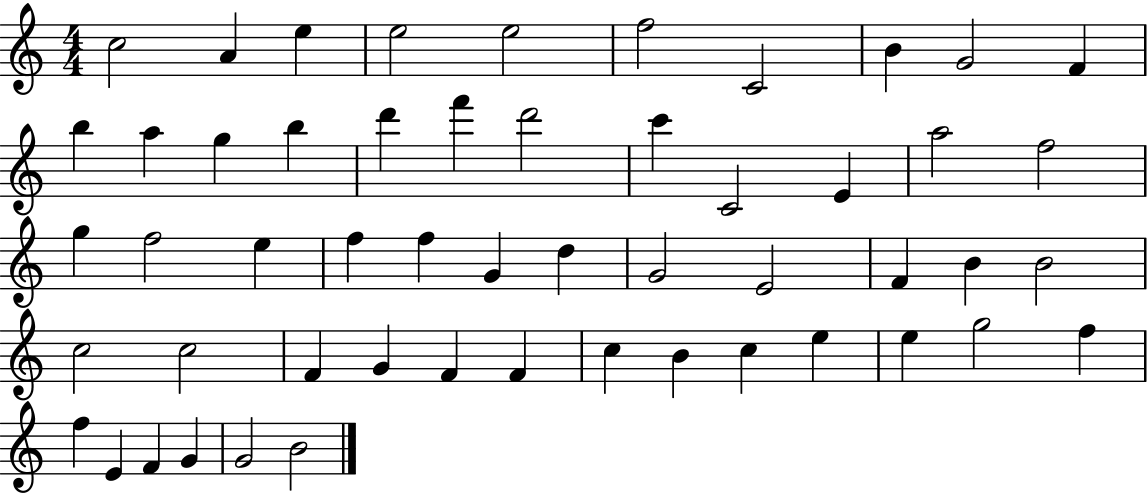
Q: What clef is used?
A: treble